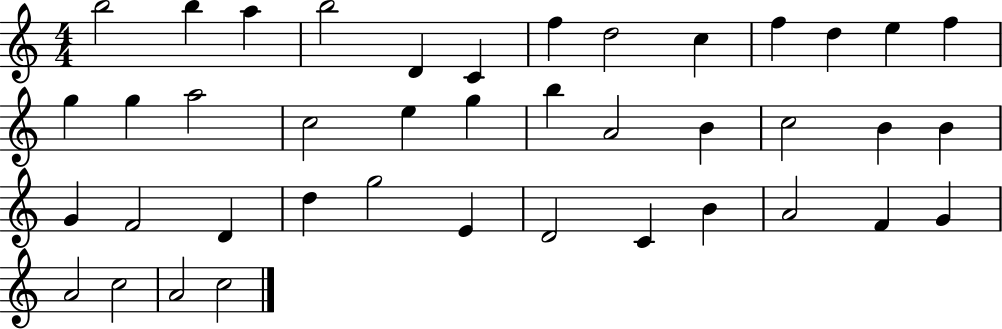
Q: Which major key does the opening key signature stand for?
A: C major